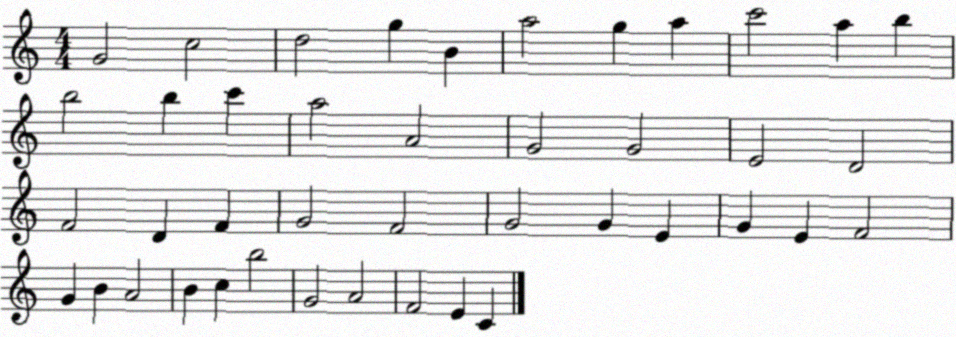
X:1
T:
M:4/4
L:1/8
K:C
G4 c4 | d4 g2 B2 | a4 g2 a2 | c'4 a2 b2 |
b4 b2 c'2 | a4 A4 | G4 G4 | E4 D4 |
F4 D2 F2 | G4 F4 | G4 G2 E2 | G2 E2 F4 |
G2 B2 A4 | B2 c2 b4 | G4 A4 | F4 E2 C2 |]